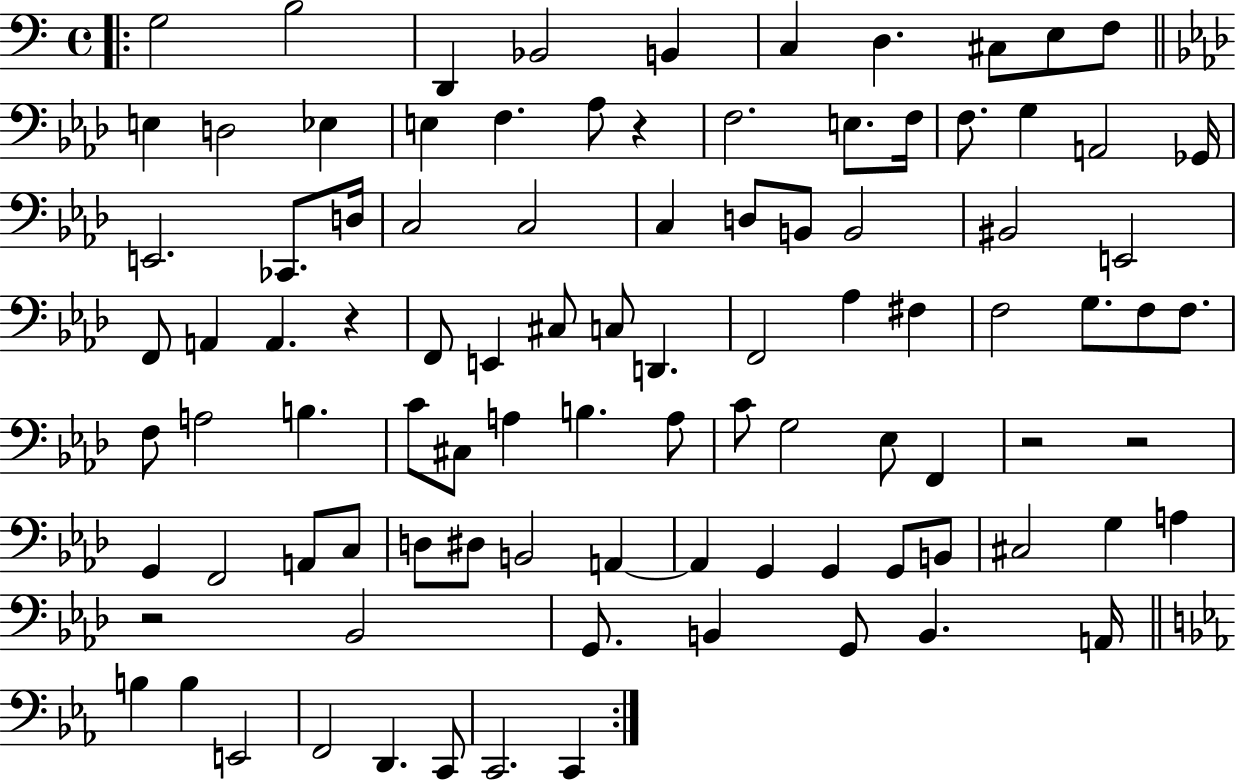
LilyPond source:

{
  \clef bass
  \time 4/4
  \defaultTimeSignature
  \key c \major
  \repeat volta 2 { \bar ".|:" g2 b2 | d,4 bes,2 b,4 | c4 d4. cis8 e8 f8 | \bar "||" \break \key aes \major e4 d2 ees4 | e4 f4. aes8 r4 | f2. e8. f16 | f8. g4 a,2 ges,16 | \break e,2. ces,8. d16 | c2 c2 | c4 d8 b,8 b,2 | bis,2 e,2 | \break f,8 a,4 a,4. r4 | f,8 e,4 cis8 c8 d,4. | f,2 aes4 fis4 | f2 g8. f8 f8. | \break f8 a2 b4. | c'8 cis8 a4 b4. a8 | c'8 g2 ees8 f,4 | r2 r2 | \break g,4 f,2 a,8 c8 | d8 dis8 b,2 a,4~ | a,4 g,4 g,4 g,8 b,8 | cis2 g4 a4 | \break r2 bes,2 | g,8. b,4 g,8 b,4. a,16 | \bar "||" \break \key c \minor b4 b4 e,2 | f,2 d,4. c,8 | c,2. c,4 | }
}